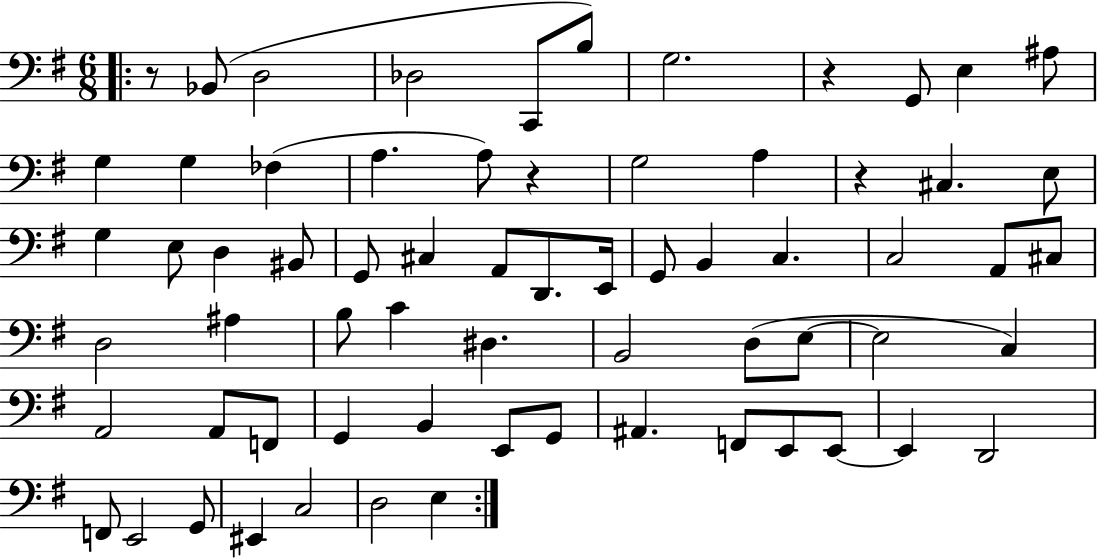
X:1
T:
M:6/8
L:1/8
K:G clef=bass
|: z (_B,, D,4 | _D,4 C,, B,) | G,6 | z2 G,, E,2 ^A, |
G,2 G,2 (_F,2 | A,3 A,) z2 | G,4 A,2 | z2 ^C,3 E, |
G,2 E, D,2 ^B,, | G,, ^C,2 A,, D,,3/2 E,,/2 | G,, B,,2 C,3 | C,4 A,, ^C, |
D,4 ^A,2 | B, C2 ^D,3 | B,,4 (D, E,- | E,4 C,2) |
A,,4 A,, =F,, | G,,2 B,,2 E,, G,, | ^A,,3 =F,, E,, E,,- | E,,2 D,,4 |
=F,, E,,4 G,, | ^E,,2 C,4 | D,4 E,2 :|